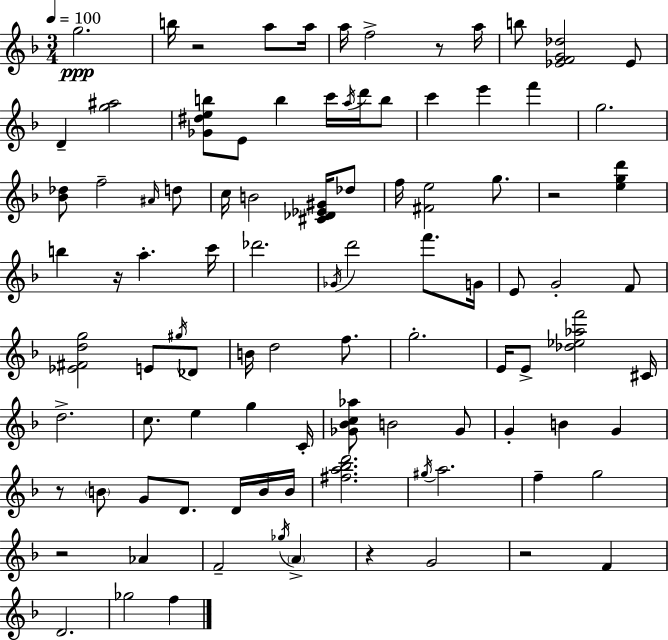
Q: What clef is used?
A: treble